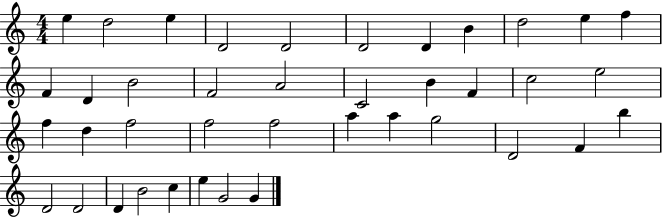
X:1
T:
M:4/4
L:1/8
K:C
e2 d4 e2 | D4 D4 | D4 D2 B2 | d4 e2 f2 |
F2 D2 B4 | F4 A4 | C4 B2 F2 | c4 e4 |
f2 d2 f4 | f4 f4 | a2 a2 g4 | D4 F2 b2 |
D4 D4 | D2 B4 c2 | e2 G4 G2 |]